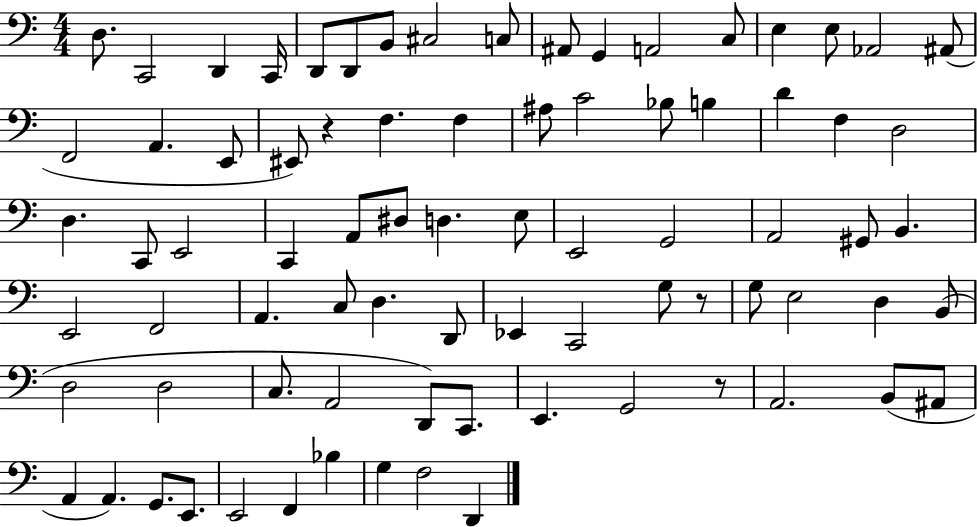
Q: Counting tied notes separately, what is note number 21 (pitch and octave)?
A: E#2